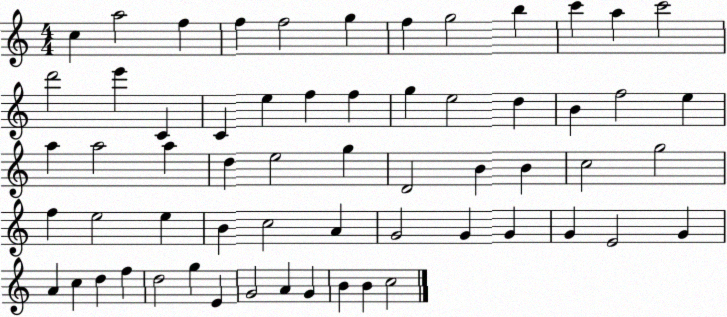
X:1
T:
M:4/4
L:1/8
K:C
c2 a4 f2 | f2 f4 g2 | f2 g4 b2 | c'2 a2 c'4 |
d'4 e'2 C2 | C2 e2 f2 f2 | g2 e4 d2 | B2 f4 e2 |
a2 a4 a2 | d2 e4 g2 | D4 B2 B2 | c4 g4 |
f2 e4 e2 | B2 c4 A2 | G4 G2 G2 | G2 E4 G2 |
A2 c2 d2 f2 | d4 g2 E2 | G4 A2 G2 | B2 B2 c4 |]